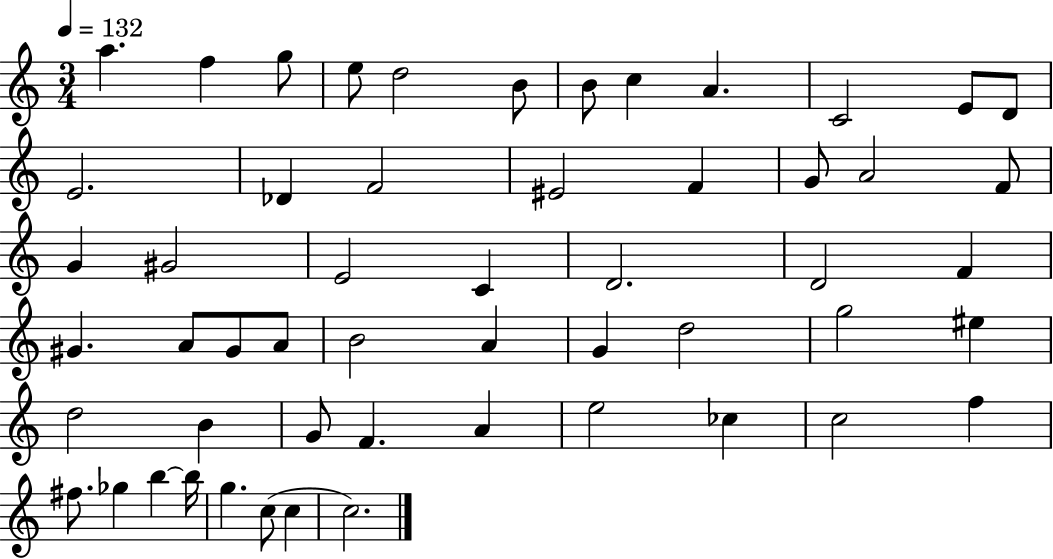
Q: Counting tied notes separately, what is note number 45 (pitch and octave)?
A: C5